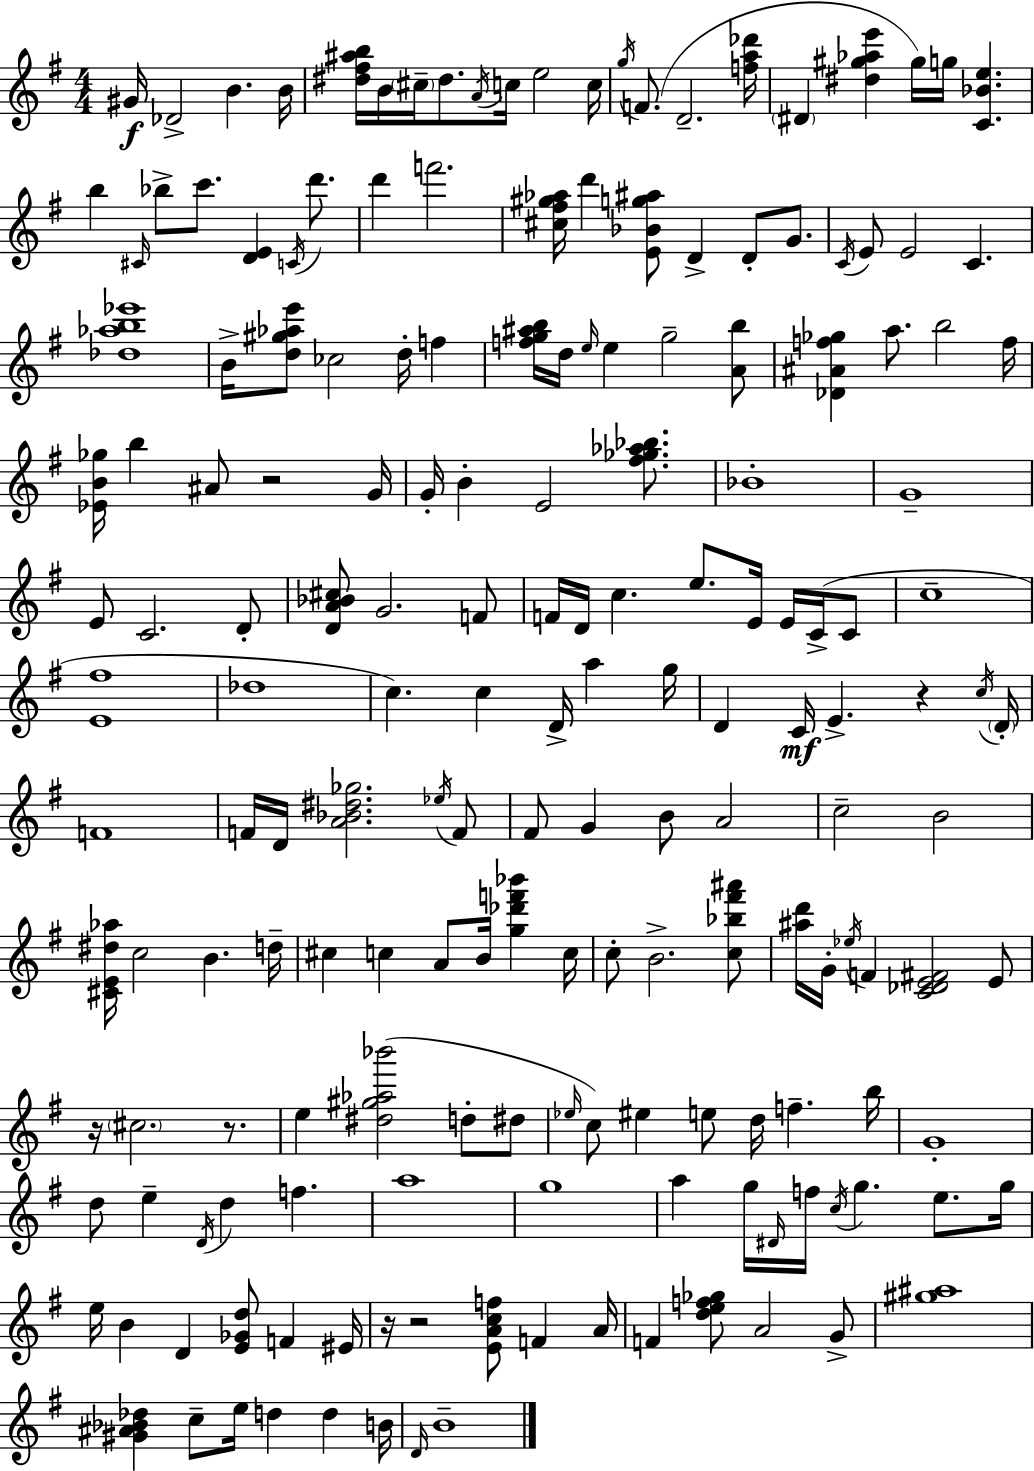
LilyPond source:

{
  \clef treble
  \numericTimeSignature
  \time 4/4
  \key g \major
  gis'16\f des'2-> b'4. b'16 | <dis'' fis'' ais'' b''>16 b'16 \parenthesize cis''16-- dis''8. \acciaccatura { a'16 } c''16 e''2 c''16 | \acciaccatura { g''16 } f'8.( d'2.-- <f'' a'' des'''>16 | \parenthesize dis'4 <dis'' gis'' aes'' e'''>4 gis''16) g''16 <c' bes' e''>4. | \break b''4 \grace { cis'16 } bes''8-> c'''8. <d' e'>4 \acciaccatura { c'16 } d'''8. | d'''4 f'''2. | <cis'' fis'' gis'' aes''>16 d'''4 <e' bes' g'' ais''>8 d'4-> d'8-. g'8. | \acciaccatura { c'16 } e'8 e'2 c'4. | \break <des'' aes'' b'' ees'''>1 | b'16-> <d'' gis'' aes'' e'''>8 ces''2 d''16-. f''4 | <f'' g'' ais'' b''>16 d''16 \grace { e''16 } e''4 g''2-- <a' b''>8 | <des' ais' f'' ges''>4 a''8. b''2 f''16 | \break <ees' b' ges''>16 b''4 ais'8 r2 g'16 | g'16-. b'4-. e'2 <fis'' ges'' aes'' bes''>8. | bes'1-. | g'1-- | \break e'8 c'2. d'8-. | <d' a' bes' cis''>8 g'2. f'8 | f'16 d'16 c''4. e''8. e'16 e'16 c'16->( c'8 | c''1-- | \break <e' fis''>1 | des''1 | c''4.) c''4 d'16-> a''4 g''16 | d'4 c'16\mf e'4.-> r4 \acciaccatura { c''16 } \parenthesize d'16-. | \break f'1 | f'16 d'16 <a' bes' dis'' ges''>2. \acciaccatura { ees''16 } f'8 | fis'8 g'4 b'8 a'2 | c''2-- b'2 | \break <cis' e' dis'' aes''>16 c''2 b'4. d''16-- | cis''4 c''4 a'8 b'16 <g'' des''' f''' bes'''>4 c''16 | c''8-. b'2.-> <c'' bes'' fis''' ais'''>8 | <ais'' d'''>16 g'16-. \acciaccatura { ees''16 } f'4 <c' des' e' fis'>2 e'8 | \break r16 \parenthesize cis''2. r8. | e''4 <dis'' gis'' aes'' bes'''>2( d''8-. dis''8 | \grace { ees''16 }) c''8 eis''4 e''8 d''16 f''4.-- b''16 | g'1-. | \break d''8 e''4-- \acciaccatura { d'16 } d''4 f''4. | a''1 | g''1 | a''4 g''16 \grace { dis'16 } f''16 \acciaccatura { c''16 } g''4. e''8. g''16 | \break e''16 b'4 d'4 <e' ges' d''>8 f'4 eis'16 | r16 r2 <e' a' c'' f''>8 f'4 a'16 | f'4 <d'' e'' f'' ges''>8 a'2 g'8-> | <gis'' ais''>1 | \break <gis' ais' bes' des''>4 c''8-- e''16 d''4 d''4 b'16 | \grace { d'16 } b'1-- | \bar "|."
}